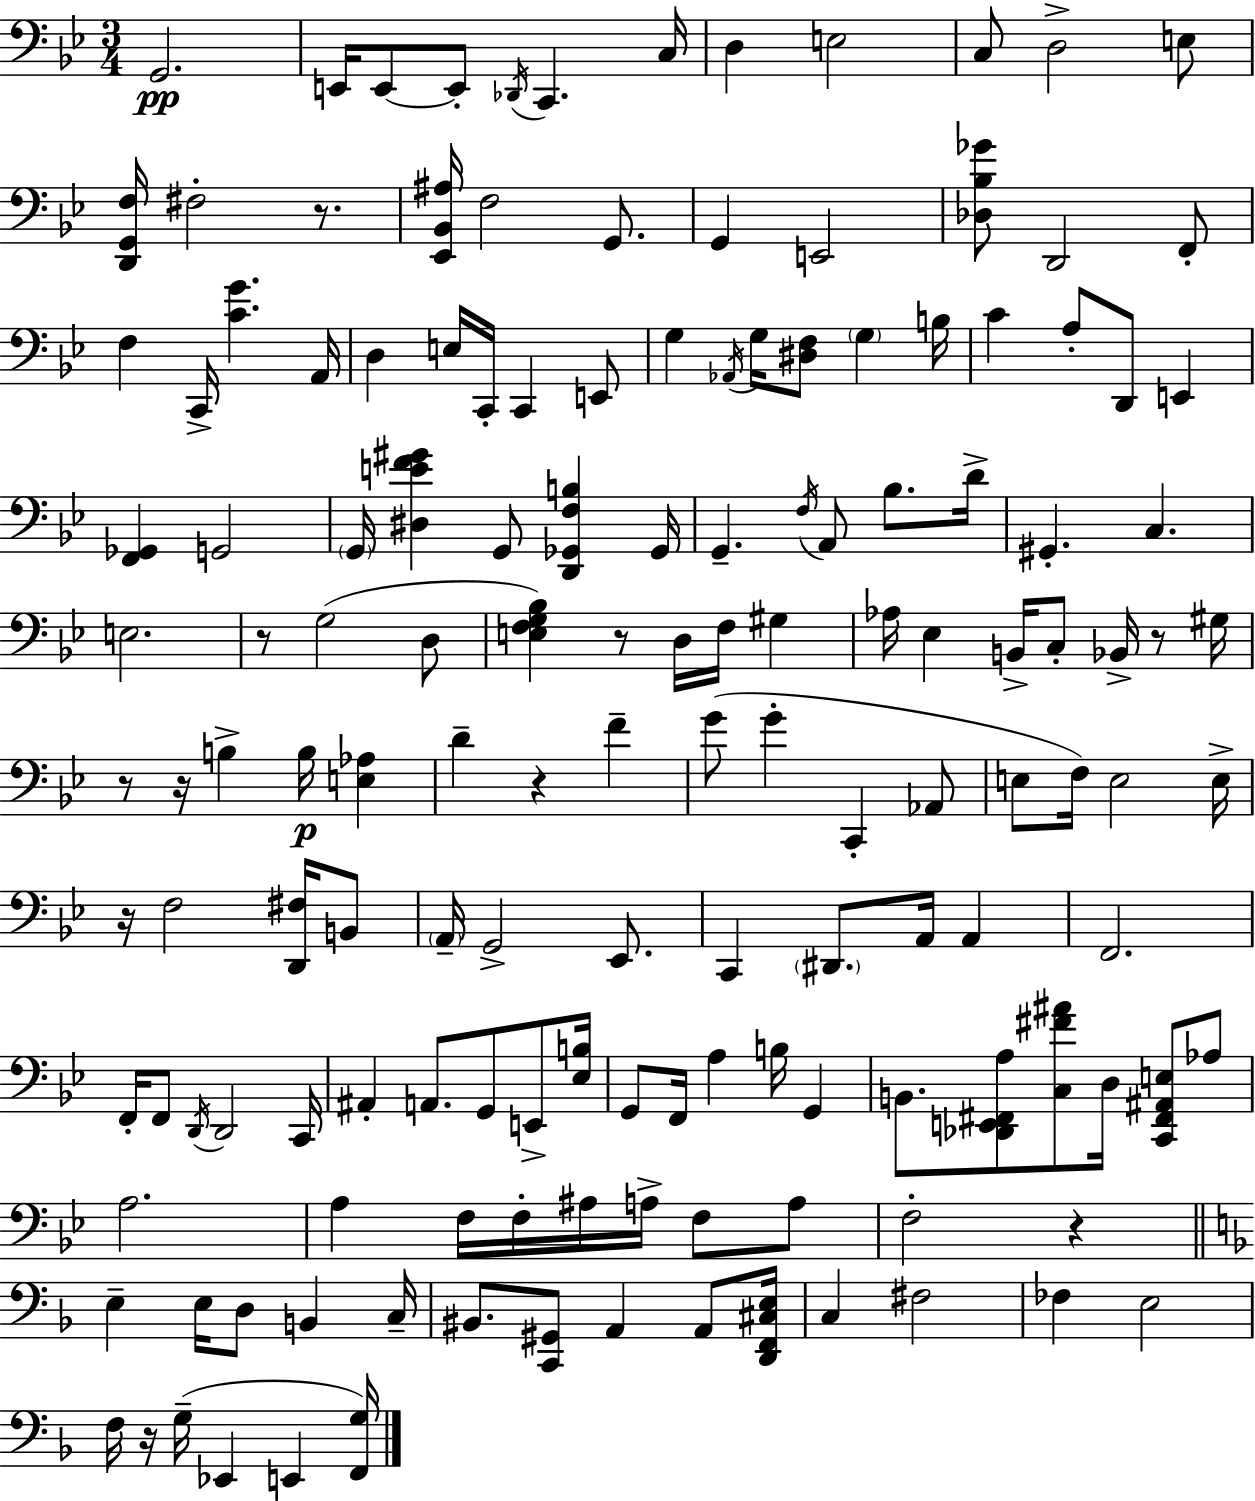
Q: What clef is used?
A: bass